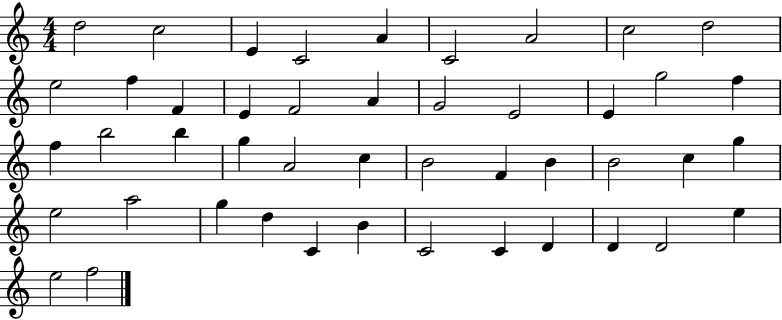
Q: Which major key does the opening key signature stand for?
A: C major